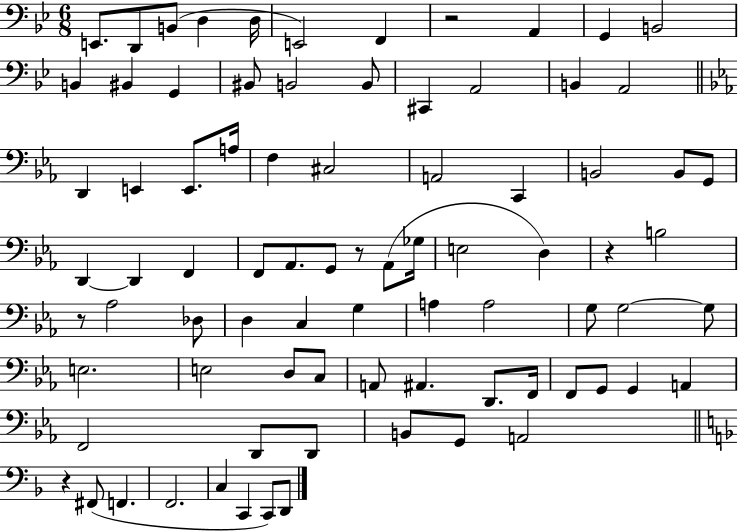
X:1
T:
M:6/8
L:1/8
K:Bb clef=bass
=E,,3/2 D,, (=B,, D,2 D,/2 | =E,,4) F,,2 | z4 A,,2 | G,,2 =B,,4 |
=B,,2 ^B,,2 G,,2 | ^B,, =B,,4 =B,, | ^C,,2 A,,4 | =B,,2 A,,4 ||
K:Eb clef=bass
D,,2 =E,,2 =E,,3/2 =A,/2 | F,2 ^C,4 | =A,,4 C,,2 | =B,,4 =B,, G,, |
D,,2- D,,2 F,,2 | F,, A,,3/2 G,, z (A,, _G,/2 | =E,4 D,2) | z2 =B,4 |
z A,4 _D, | D,2 C,2 G,2 | =A,2 =A,4 | G, G,4- G, |
=E,6 | =E,4 D, C, | =A,, ^A,,3 D,,3/2 F,,/2 | F,, G,, G,,2 =A,,2 |
F,,4 D,, D,, | =B,, G,, =A,,4 ||
K:Dm clef=bass
z2 (^F,, =F,,3 | F,,6 | C,2 C,,2 C,,) D,, |]